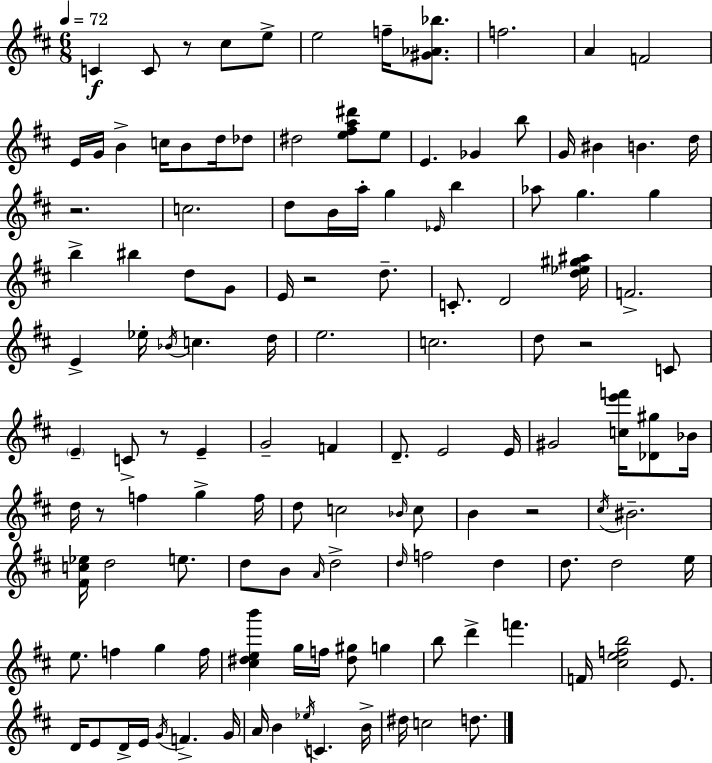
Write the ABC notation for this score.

X:1
T:
M:6/8
L:1/8
Q:1/4=72
K:D
!f!=C2 =C z ^c !accent!e | e4 !tenuto!=f/2 [^G_A_b]3/2 | =f6 | A2 =F4 |
E/2 G/2 !accent!B2 =c/2 B d/2 _d | ^d4 [efa^d'] e | E3 _G2 b | G/2 ^B2 =B3 d/2 |
z6 | =c6 | d B/2 .a/2 g2 {_E/2} b2 | _a g3 g2 |
!accent!b2 ^b2 d G | E/2 z4 !tenuto!d3/2 | .=C3/2 D4 [d_e^g^a]/2 | !accent!=F6 |
!accent!E2 ._e/2 {/_B/2} =c3 d/2 | e6 | =c6 | d z4 =C |
!tenuto!E2 !accent!=C z !tenuto!E2 | !tenuto!G4 =F2 | !tenuto!D3/2 E4 E/2 | ^G4 [=ce'=f']/2 [_D^g] _B/2 |
d/2 z =f2 !accent!g2 =f/2 | d =c4 {_B/2} =c | B2 z4 | {/c/2} !tenuto!^B6 |
[F=c_e]/2 d4 =e3/2 | d B {A/2} !accent!d4 | {d/2} =f4 d2 | d3/2 d4 e/2 |
e3/2 =f2 g2 =f/2 | [c^deb']2 g/2 =f/2 [^d^g] =g2 | b !accent!d'2 =f'3 | =F/2 [ce=fb]4 E3/2 |
D/2 E !accent!D/2 E/2 {/G/2} !accent!=F3 G/2 | A/2 B2 {/_e/2} =C3 !accent!B/2 | ^d/2 =c4 =d3/2 |]